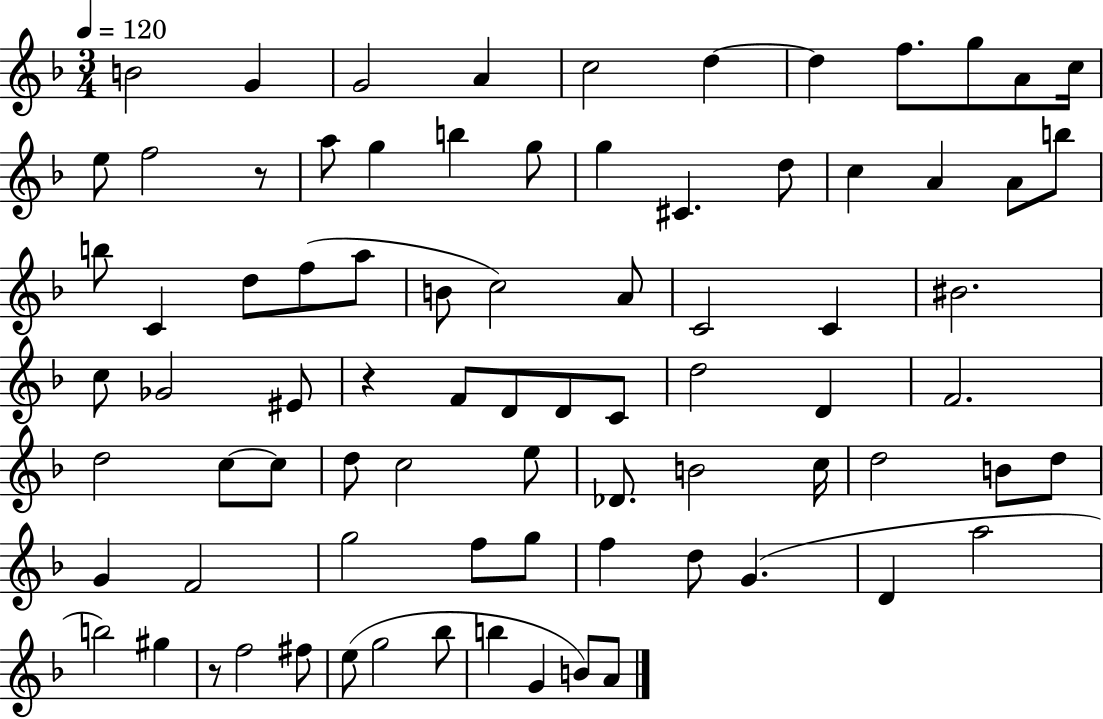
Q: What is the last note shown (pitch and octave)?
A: A4